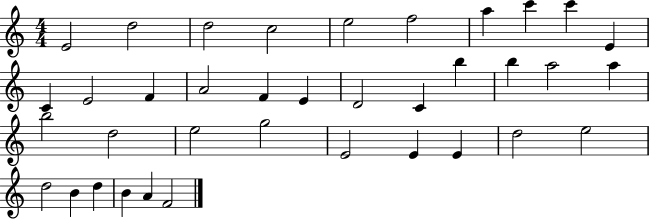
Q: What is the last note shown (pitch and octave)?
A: F4